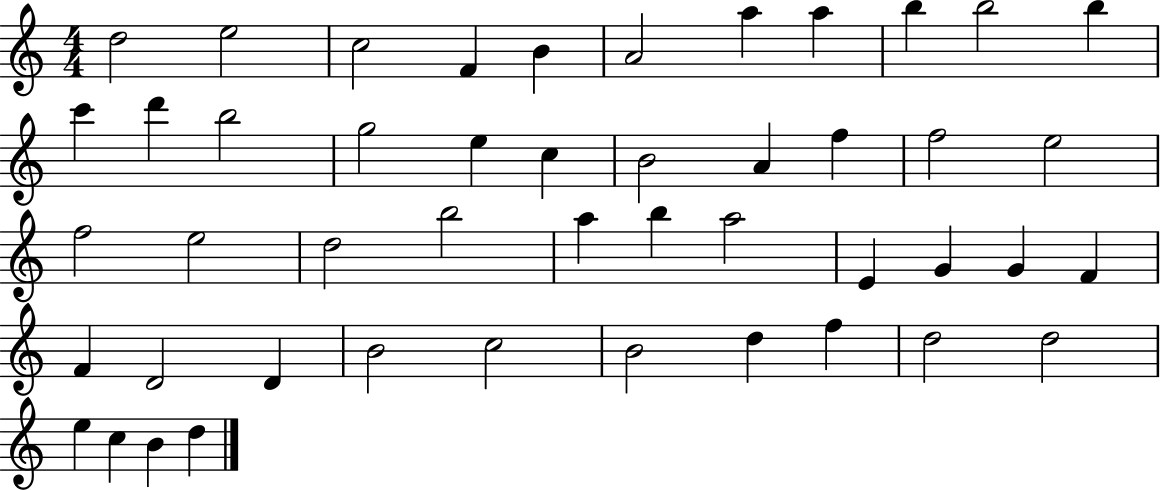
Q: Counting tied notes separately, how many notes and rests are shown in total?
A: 47